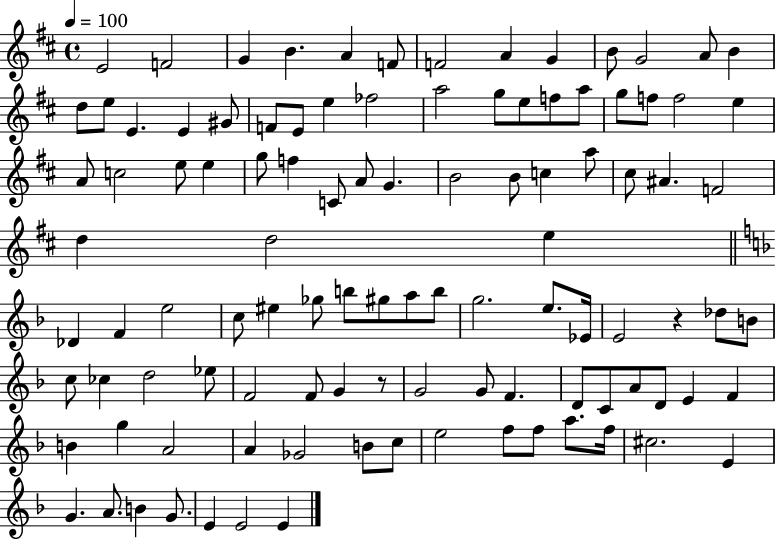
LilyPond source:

{
  \clef treble
  \time 4/4
  \defaultTimeSignature
  \key d \major
  \tempo 4 = 100
  e'2 f'2 | g'4 b'4. a'4 f'8 | f'2 a'4 g'4 | b'8 g'2 a'8 b'4 | \break d''8 e''8 e'4. e'4 gis'8 | f'8 e'8 e''4 fes''2 | a''2 g''8 e''8 f''8 a''8 | g''8 f''8 f''2 e''4 | \break a'8 c''2 e''8 e''4 | g''8 f''4 c'8 a'8 g'4. | b'2 b'8 c''4 a''8 | cis''8 ais'4. f'2 | \break d''4 d''2 e''4 | \bar "||" \break \key f \major des'4 f'4 e''2 | c''8 eis''4 ges''8 b''8 gis''8 a''8 b''8 | g''2. e''8. ees'16 | e'2 r4 des''8 b'8 | \break c''8 ces''4 d''2 ees''8 | f'2 f'8 g'4 r8 | g'2 g'8 f'4. | d'8 c'8 a'8 d'8 e'4 f'4 | \break b'4 g''4 a'2 | a'4 ges'2 b'8 c''8 | e''2 f''8 f''8 a''8. f''16 | cis''2. e'4 | \break g'4. a'8. b'4 g'8. | e'4 e'2 e'4 | \bar "|."
}